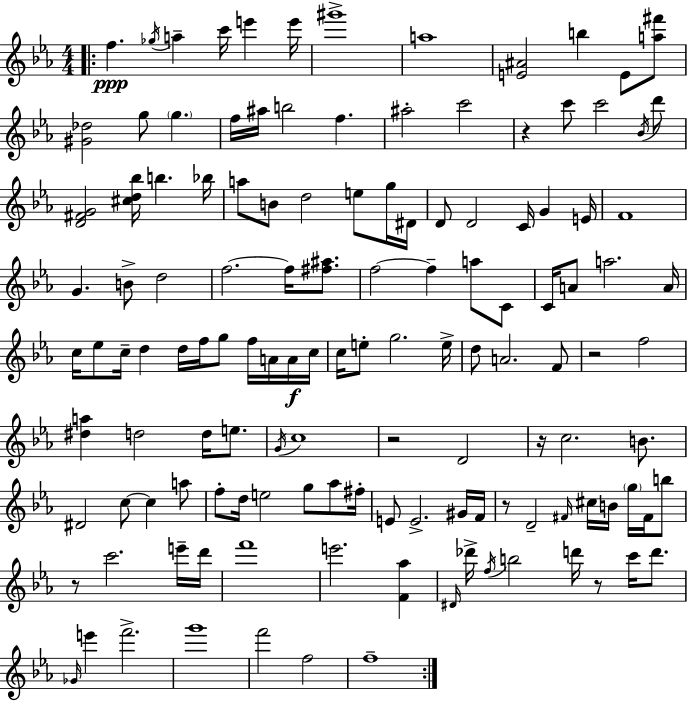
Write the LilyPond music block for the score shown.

{
  \clef treble
  \numericTimeSignature
  \time 4/4
  \key c \minor
  \repeat volta 2 { \bar ".|:" f''4.\ppp \acciaccatura { ges''16 } a''4-- c'''16 e'''4 e'''16 | gis'''1-> | a''1 | <e' ais'>2 b''4 e'8 <a'' fis'''>8 | \break <gis' des''>2 g''8 \parenthesize g''4. | f''16 ais''16 b''2 f''4. | ais''2-. c'''2 | r4 c'''8 c'''2 \acciaccatura { bes'16 } d'''8 | \break <d' fis' g'>2 <cis'' d'' bes''>16 b''4. bes''16 | a''8 b'8 d''2 e''8 g''16 dis'16 | d'8 d'2 c'16 g'4 e'16 | f'1 | \break g'4. b'8-> d''2 | f''2.~ f''16 <fis'' ais''>8. | f''2~ f''4-- a''8 c'8 | c'16 a'8 a''2. a'16 | \break c''16 ees''8 c''16-- d''4 d''16 f''16 g''8 f''16 a'16 a'16\f c''16 | c''16 e''8-. g''2. e''16-> | d''8 a'2. f'8 | r2 f''2 | \break <dis'' a''>4 d''2 d''16 e''8. | \acciaccatura { g'16 } c''1 | r2 d'2 | r16 c''2. b'8. | \break dis'2 c''8~ c''4 a''8 | f''8-. d''16 e''2 g''8 aes''8 fis''16-. | e'8 e'2.-> gis'16 f'16 | r8 d'2-- \grace { fis'16 } cis''16 b'16 \parenthesize g''16 fis'16 b''8 | \break r8 c'''2. e'''16-- d'''16 | f'''1 | e'''2. <f' aes''>4 | \grace { dis'16 } des'''16-> \acciaccatura { f''16 } b''2 d'''16 r8 c'''16 d'''8. | \break \grace { ges'16 } e'''4 f'''2.-> | g'''1 | f'''2 f''2 | f''1-- | \break }
}